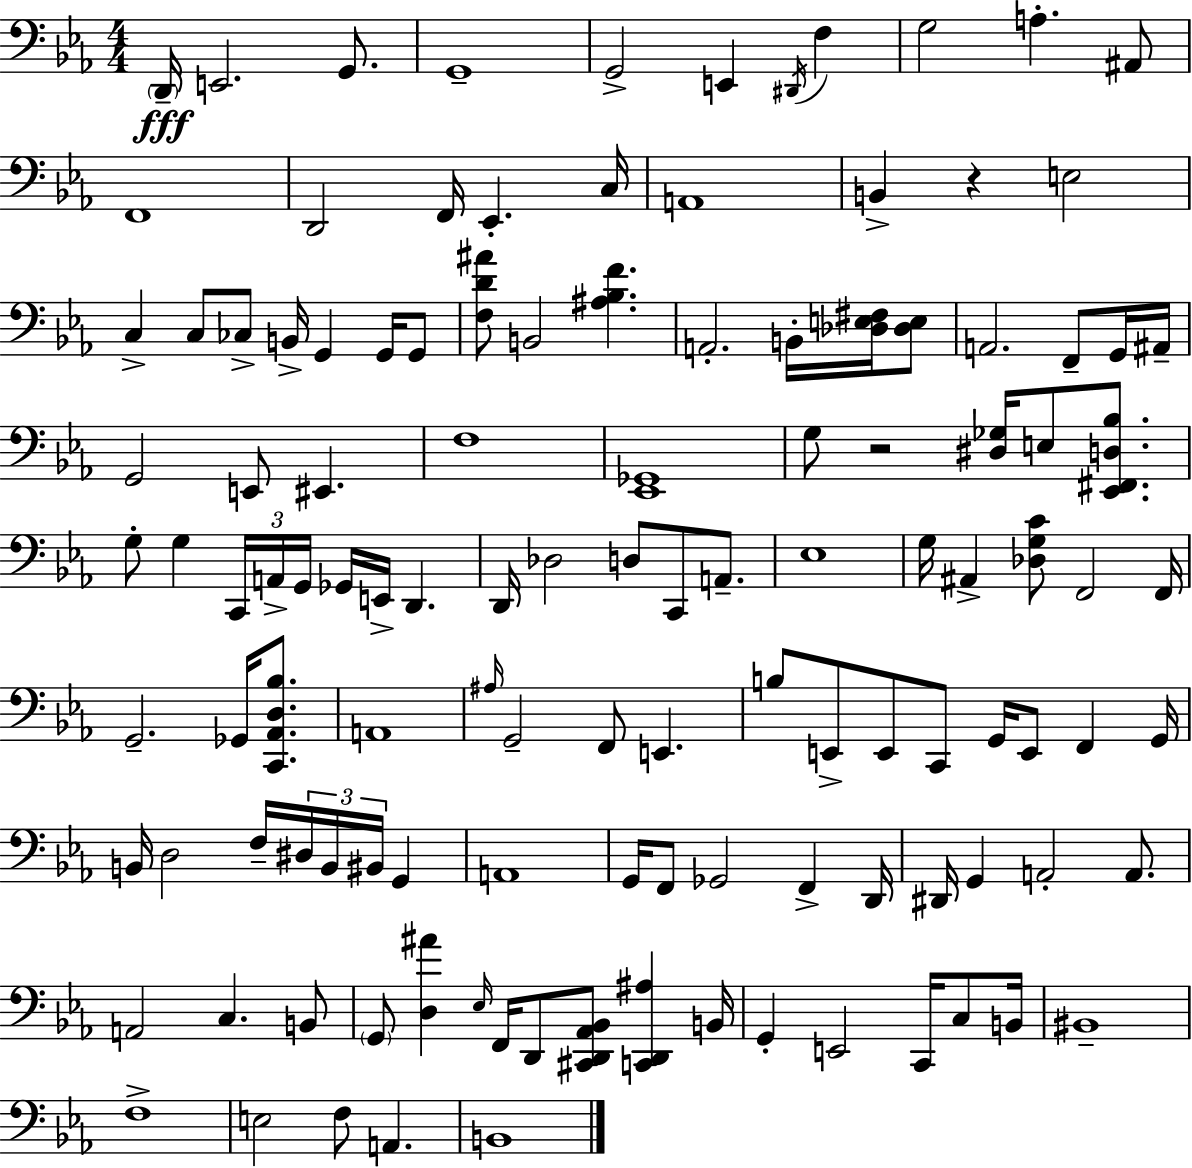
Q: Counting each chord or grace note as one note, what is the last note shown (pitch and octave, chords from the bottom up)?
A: B2